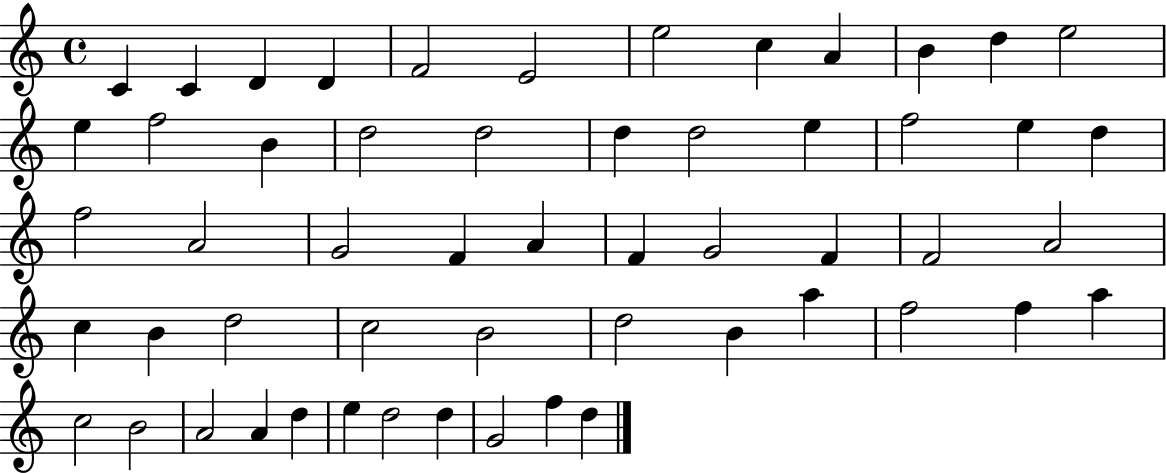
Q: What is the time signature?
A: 4/4